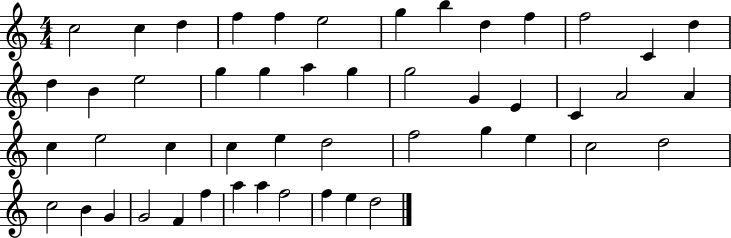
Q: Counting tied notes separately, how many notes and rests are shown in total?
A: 49